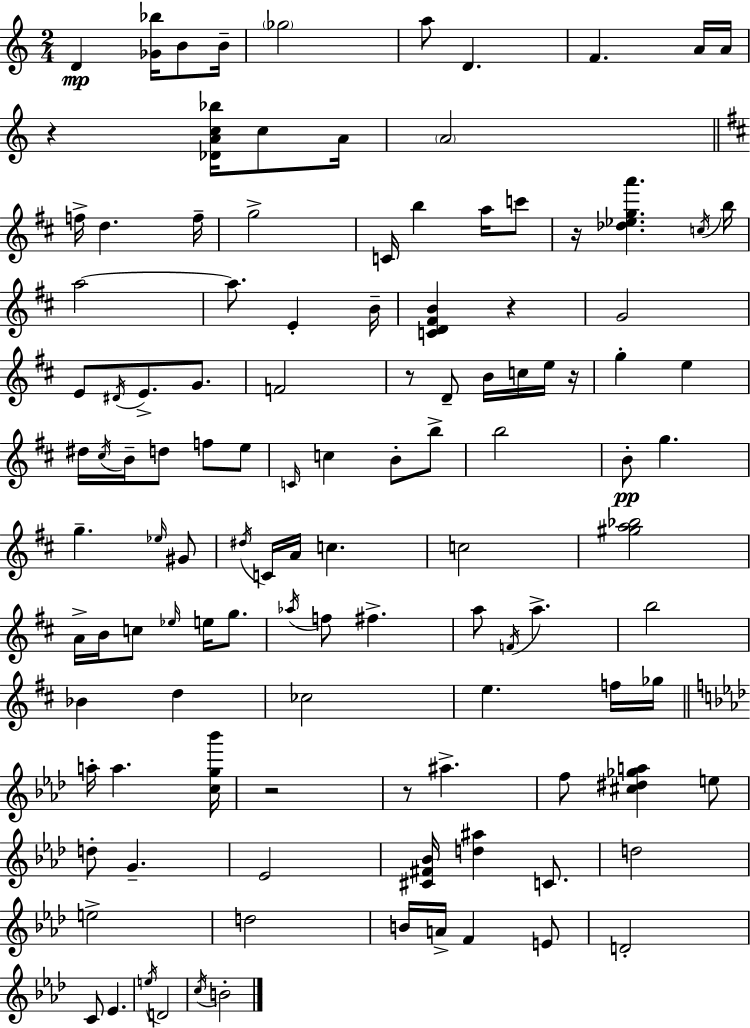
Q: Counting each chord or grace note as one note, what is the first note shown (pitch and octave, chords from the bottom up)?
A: D4